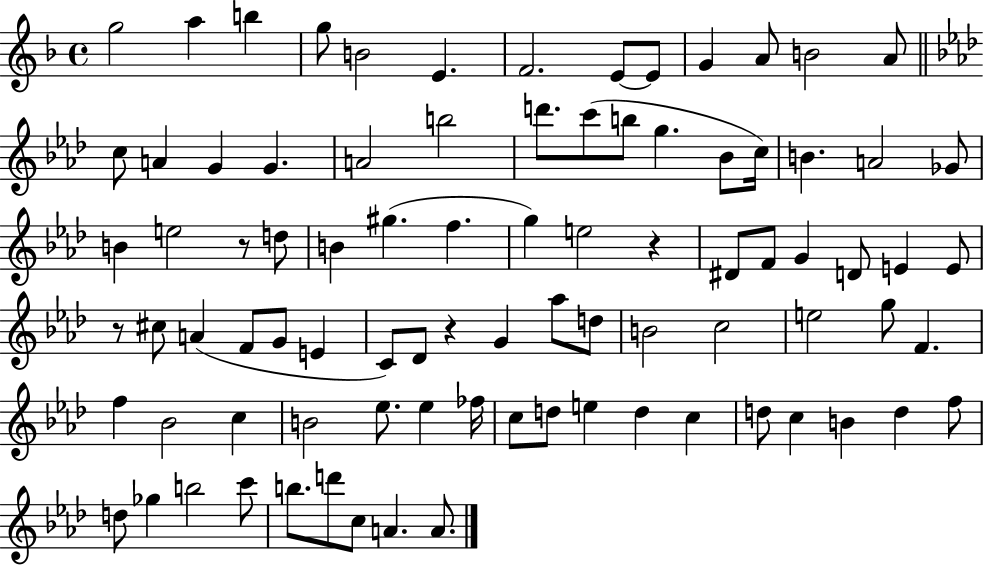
{
  \clef treble
  \time 4/4
  \defaultTimeSignature
  \key f \major
  g''2 a''4 b''4 | g''8 b'2 e'4. | f'2. e'8~ e'8 | g'4 a'8 b'2 a'8 | \break \bar "||" \break \key aes \major c''8 a'4 g'4 g'4. | a'2 b''2 | d'''8. c'''8( b''8 g''4. bes'8 c''16) | b'4. a'2 ges'8 | \break b'4 e''2 r8 d''8 | b'4 gis''4.( f''4. | g''4) e''2 r4 | dis'8 f'8 g'4 d'8 e'4 e'8 | \break r8 cis''8 a'4( f'8 g'8 e'4 | c'8) des'8 r4 g'4 aes''8 d''8 | b'2 c''2 | e''2 g''8 f'4. | \break f''4 bes'2 c''4 | b'2 ees''8. ees''4 fes''16 | c''8 d''8 e''4 d''4 c''4 | d''8 c''4 b'4 d''4 f''8 | \break d''8 ges''4 b''2 c'''8 | b''8. d'''8 c''8 a'4. a'8. | \bar "|."
}